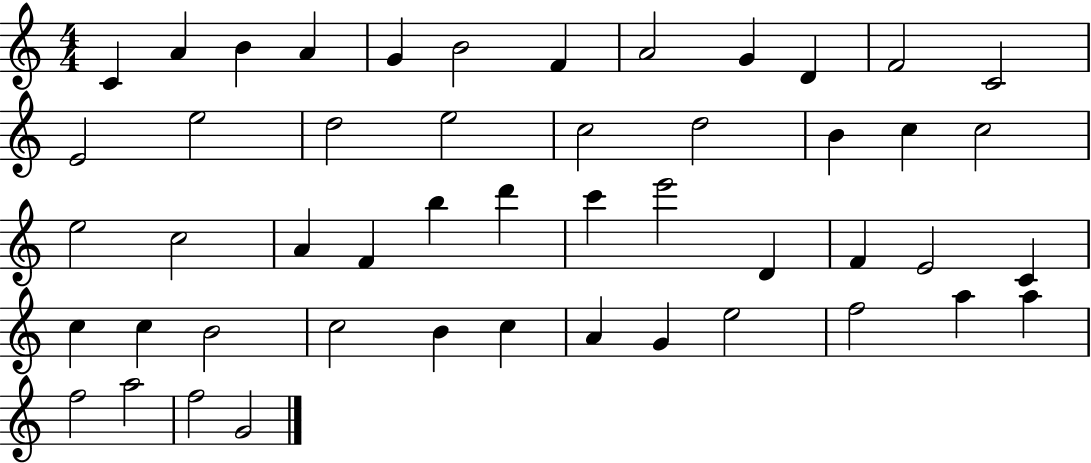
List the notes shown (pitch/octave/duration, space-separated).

C4/q A4/q B4/q A4/q G4/q B4/h F4/q A4/h G4/q D4/q F4/h C4/h E4/h E5/h D5/h E5/h C5/h D5/h B4/q C5/q C5/h E5/h C5/h A4/q F4/q B5/q D6/q C6/q E6/h D4/q F4/q E4/h C4/q C5/q C5/q B4/h C5/h B4/q C5/q A4/q G4/q E5/h F5/h A5/q A5/q F5/h A5/h F5/h G4/h